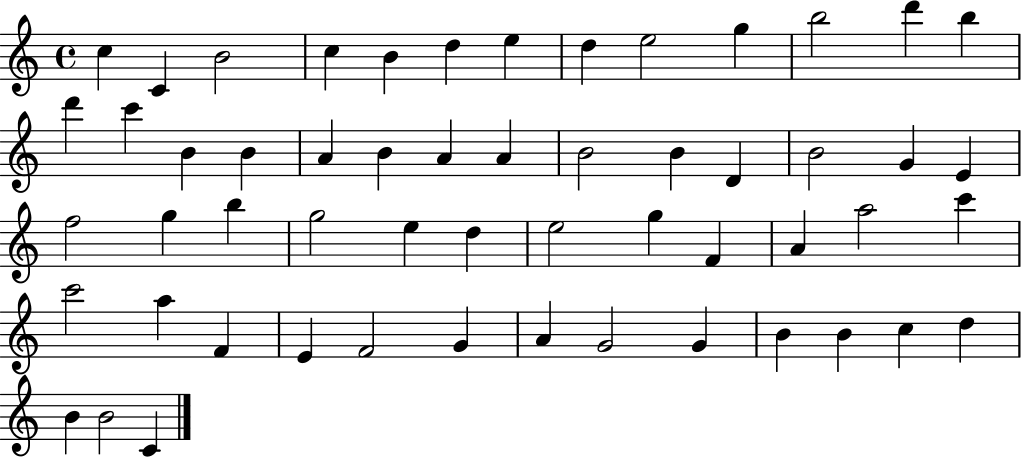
C5/q C4/q B4/h C5/q B4/q D5/q E5/q D5/q E5/h G5/q B5/h D6/q B5/q D6/q C6/q B4/q B4/q A4/q B4/q A4/q A4/q B4/h B4/q D4/q B4/h G4/q E4/q F5/h G5/q B5/q G5/h E5/q D5/q E5/h G5/q F4/q A4/q A5/h C6/q C6/h A5/q F4/q E4/q F4/h G4/q A4/q G4/h G4/q B4/q B4/q C5/q D5/q B4/q B4/h C4/q